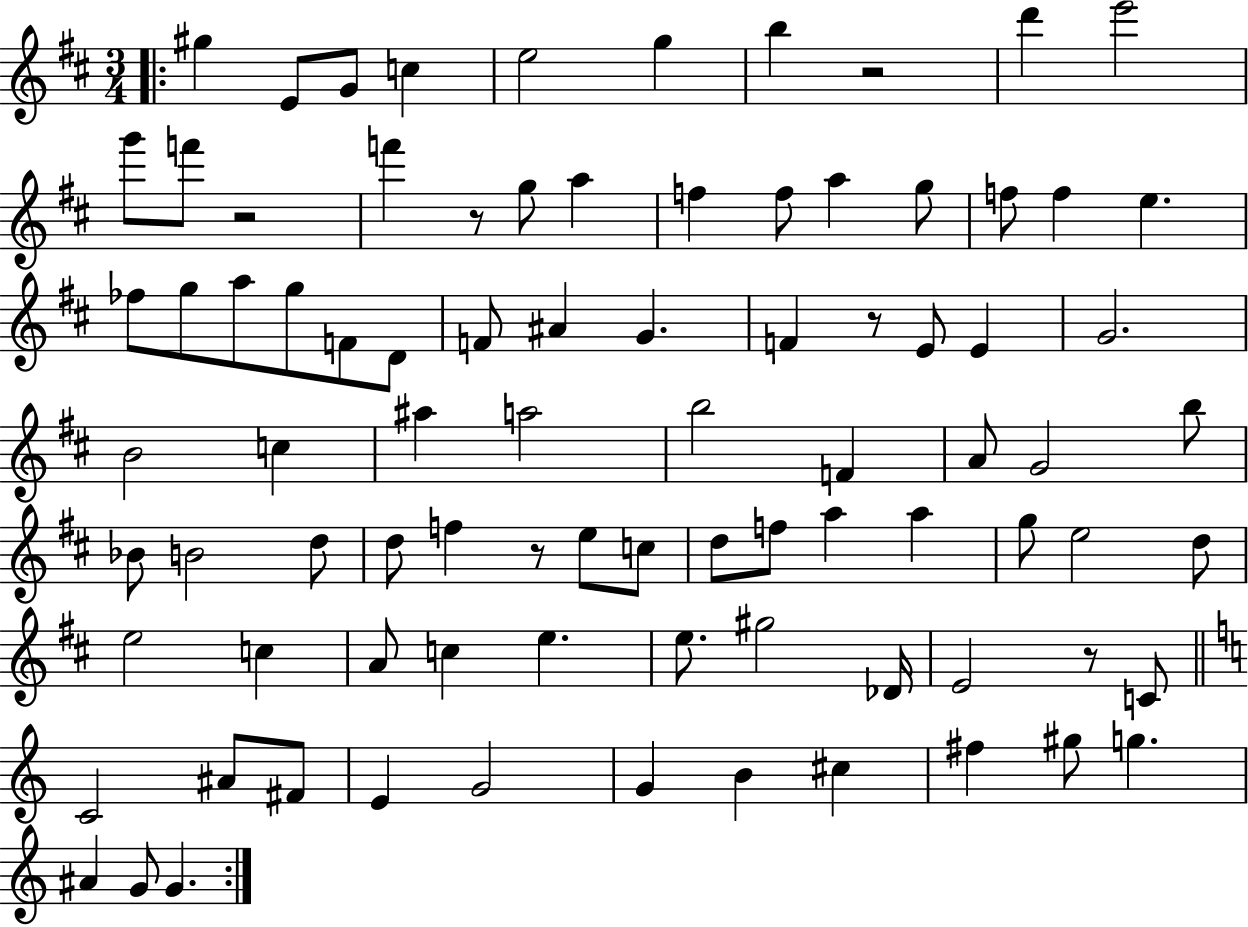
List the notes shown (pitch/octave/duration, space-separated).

G#5/q E4/e G4/e C5/q E5/h G5/q B5/q R/h D6/q E6/h G6/e F6/e R/h F6/q R/e G5/e A5/q F5/q F5/e A5/q G5/e F5/e F5/q E5/q. Fb5/e G5/e A5/e G5/e F4/e D4/e F4/e A#4/q G4/q. F4/q R/e E4/e E4/q G4/h. B4/h C5/q A#5/q A5/h B5/h F4/q A4/e G4/h B5/e Bb4/e B4/h D5/e D5/e F5/q R/e E5/e C5/e D5/e F5/e A5/q A5/q G5/e E5/h D5/e E5/h C5/q A4/e C5/q E5/q. E5/e. G#5/h Db4/s E4/h R/e C4/e C4/h A#4/e F#4/e E4/q G4/h G4/q B4/q C#5/q F#5/q G#5/e G5/q. A#4/q G4/e G4/q.